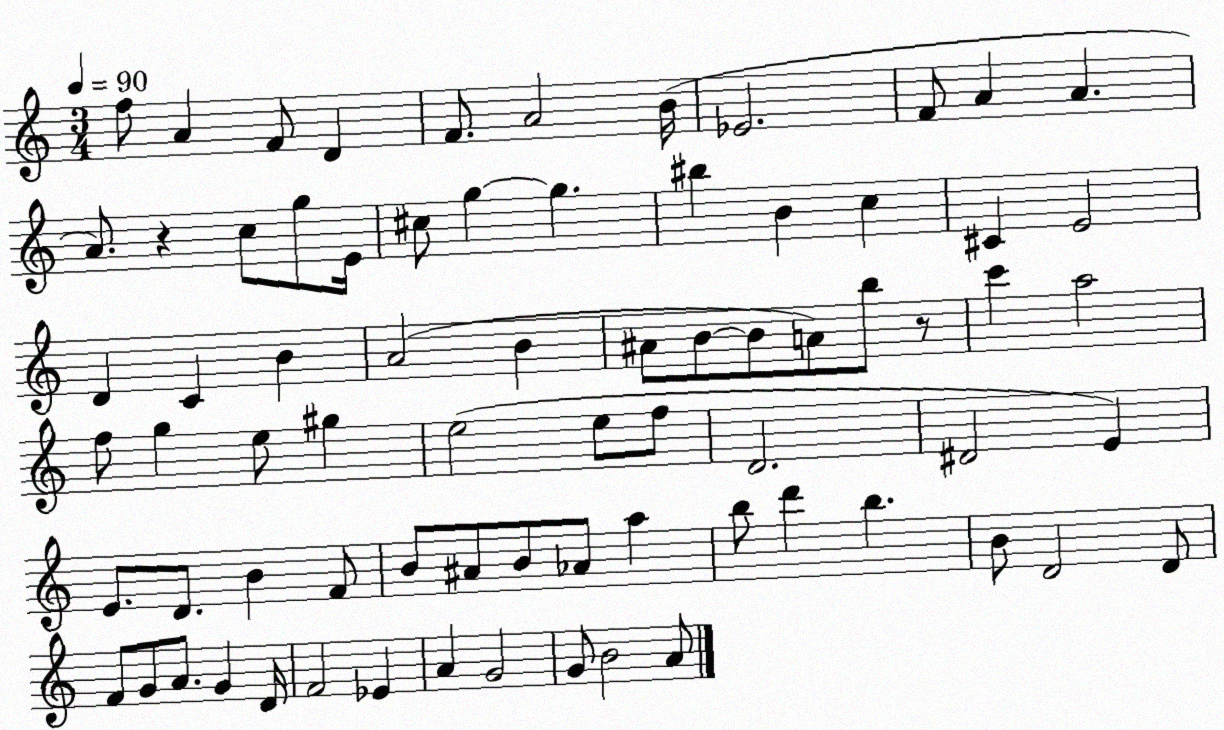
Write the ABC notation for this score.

X:1
T:
M:3/4
L:1/8
Q:1/4=90
K:C
f A2 F D2 | F3/2 A4 (B/2 | _E6 | F A2 A3 |
A3/2) z2 c g E/2 | ^c g2- g3 | ^b2 =B2 c2 | ^C2 E4 |
D2 C2 B2 | (A4 B2 | ^A B- B =A) b z | c'2 a4 |
f g2 e ^g2 | (e4 e f | D6 | ^D4 E2) |
E3/2 D3/2 B2 F | B ^A B _A =a2 | b d'2 b3 | B D4 D |
F G A3/2 G2 D/2 | F4 _E2 | A2 G4 | G B4 A |]